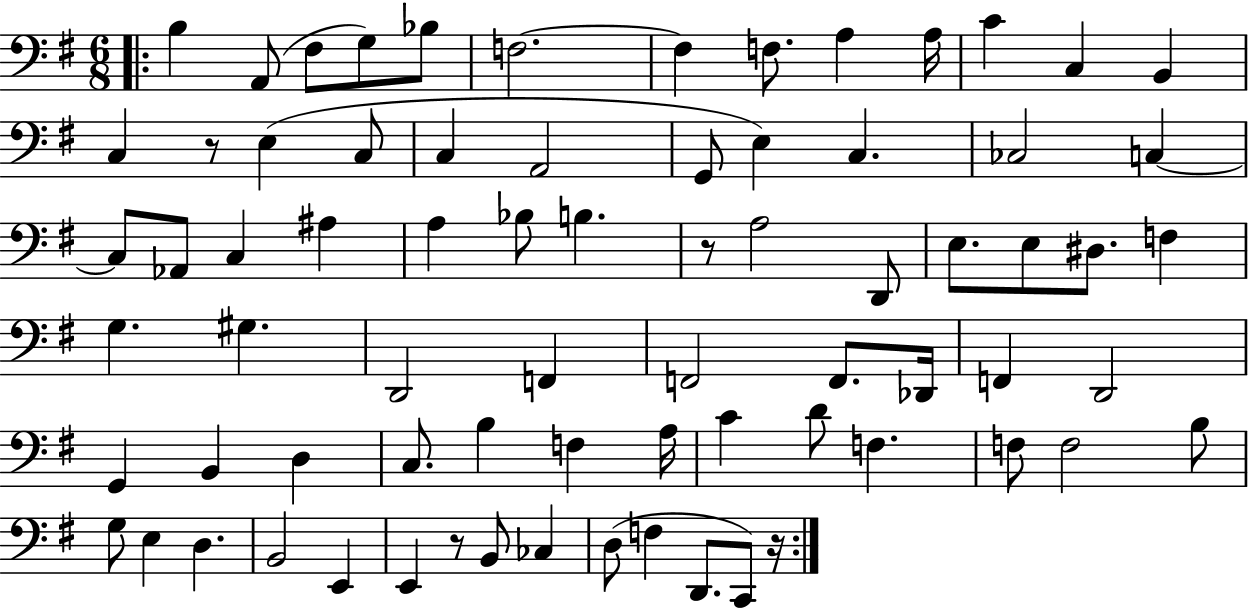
B3/q A2/e F#3/e G3/e Bb3/e F3/h. F3/q F3/e. A3/q A3/s C4/q C3/q B2/q C3/q R/e E3/q C3/e C3/q A2/h G2/e E3/q C3/q. Cb3/h C3/q C3/e Ab2/e C3/q A#3/q A3/q Bb3/e B3/q. R/e A3/h D2/e E3/e. E3/e D#3/e. F3/q G3/q. G#3/q. D2/h F2/q F2/h F2/e. Db2/s F2/q D2/h G2/q B2/q D3/q C3/e. B3/q F3/q A3/s C4/q D4/e F3/q. F3/e F3/h B3/e G3/e E3/q D3/q. B2/h E2/q E2/q R/e B2/e Cb3/q D3/e F3/q D2/e. C2/e R/s